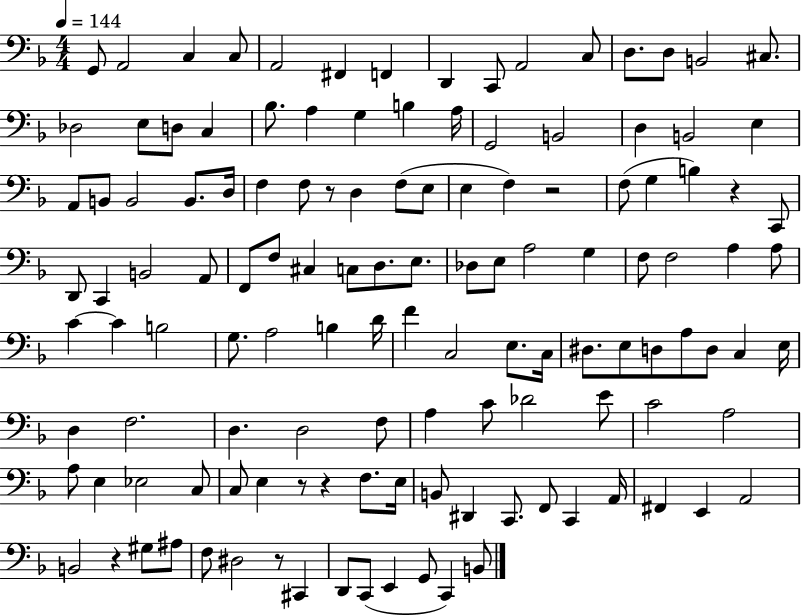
{
  \clef bass
  \numericTimeSignature
  \time 4/4
  \key f \major
  \tempo 4 = 144
  g,8 a,2 c4 c8 | a,2 fis,4 f,4 | d,4 c,8 a,2 c8 | d8. d8 b,2 cis8. | \break des2 e8 d8 c4 | bes8. a4 g4 b4 a16 | g,2 b,2 | d4 b,2 e4 | \break a,8 b,8 b,2 b,8. d16 | f4 f8 r8 d4 f8( e8 | e4 f4) r2 | f8( g4 b4) r4 c,8 | \break d,8 c,4 b,2 a,8 | f,8 f8 cis4 c8 d8. e8. | des8 e8 a2 g4 | f8 f2 a4 a8 | \break c'4~ c'4 b2 | g8. a2 b4 d'16 | f'4 c2 e8. c16 | dis8. e8 d8 a8 d8 c4 e16 | \break d4 f2. | d4. d2 f8 | a4 c'8 des'2 e'8 | c'2 a2 | \break a8 e4 ees2 c8 | c8 e4 r8 r4 f8. e16 | b,8 dis,4 c,8. f,8 c,4 a,16 | fis,4 e,4 a,2 | \break b,2 r4 gis8 ais8 | f8 dis2 r8 cis,4 | d,8 c,8( e,4 g,8 c,4) b,8 | \bar "|."
}